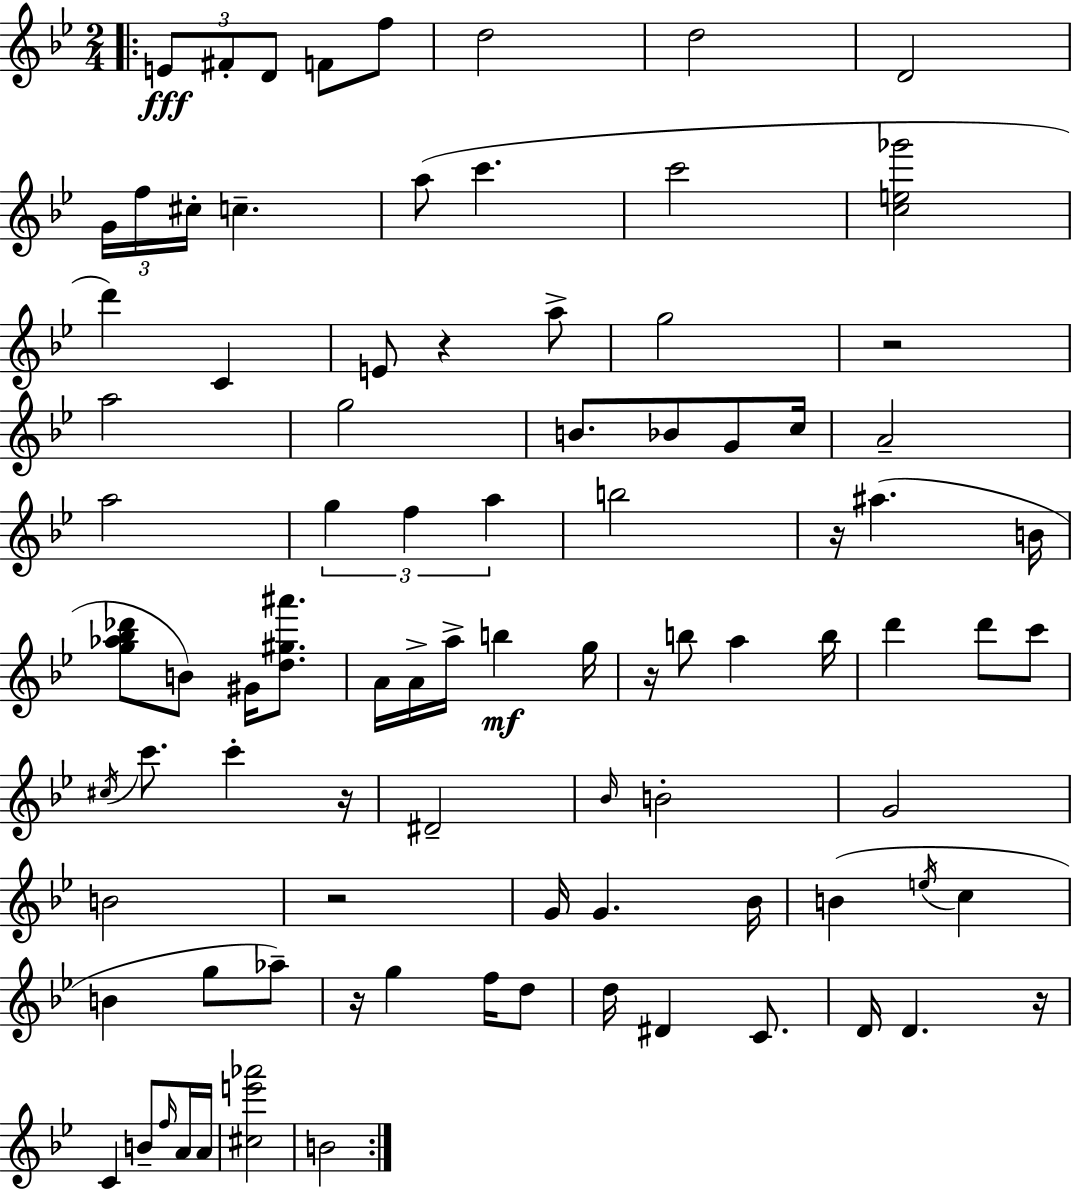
3(E4/e F#4/e D4/e) F4/e F5/e D5/h D5/h D4/h 3(G4/s F5/s C#5/s) C5/q. A5/e C6/q. C6/h [C5,E5,Gb6]/h D6/q C4/q E4/e R/q A5/e G5/h R/h A5/h G5/h B4/e. Bb4/e G4/e C5/s A4/h A5/h 3(G5/q F5/q A5/q) B5/h R/s A#5/q. B4/s [G5,Ab5,Bb5,Db6]/e B4/e G#4/s [D5,G#5,A#6]/e. A4/s A4/s A5/s B5/q G5/s R/s B5/e A5/q B5/s D6/q D6/e C6/e {C#5/s} C6/e. C6/q R/s D#4/h {Bb4/s} B4/h G4/h B4/h R/h G4/s G4/q. Bb4/s B4/q {E5/s} C5/q B4/q G5/e Ab5/e R/s G5/q F5/s D5/e D5/s D#4/q C4/e. D4/s D4/q. R/s C4/q B4/e {F5/s} A4/s A4/s [C#5,E6,Ab6]/h B4/h